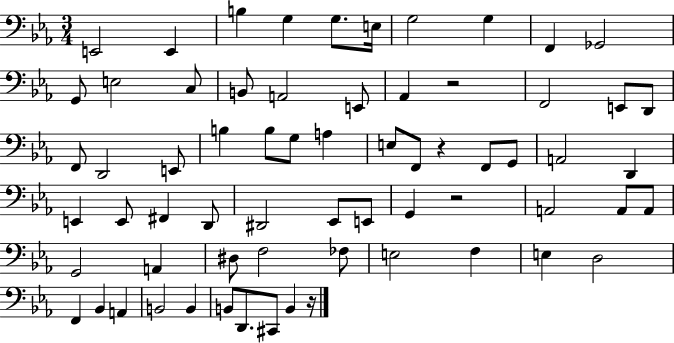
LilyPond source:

{
  \clef bass
  \numericTimeSignature
  \time 3/4
  \key ees \major
  e,2 e,4 | b4 g4 g8. e16 | g2 g4 | f,4 ges,2 | \break g,8 e2 c8 | b,8 a,2 e,8 | aes,4 r2 | f,2 e,8 d,8 | \break f,8 d,2 e,8 | b4 b8 g8 a4 | e8 f,8 r4 f,8 g,8 | a,2 d,4 | \break e,4 e,8 fis,4 d,8 | dis,2 ees,8 e,8 | g,4 r2 | a,2 a,8 a,8 | \break g,2 a,4 | dis8 f2 fes8 | e2 f4 | e4 d2 | \break f,4 bes,4 a,4 | b,2 b,4 | b,8 d,8. cis,8 b,4 r16 | \bar "|."
}